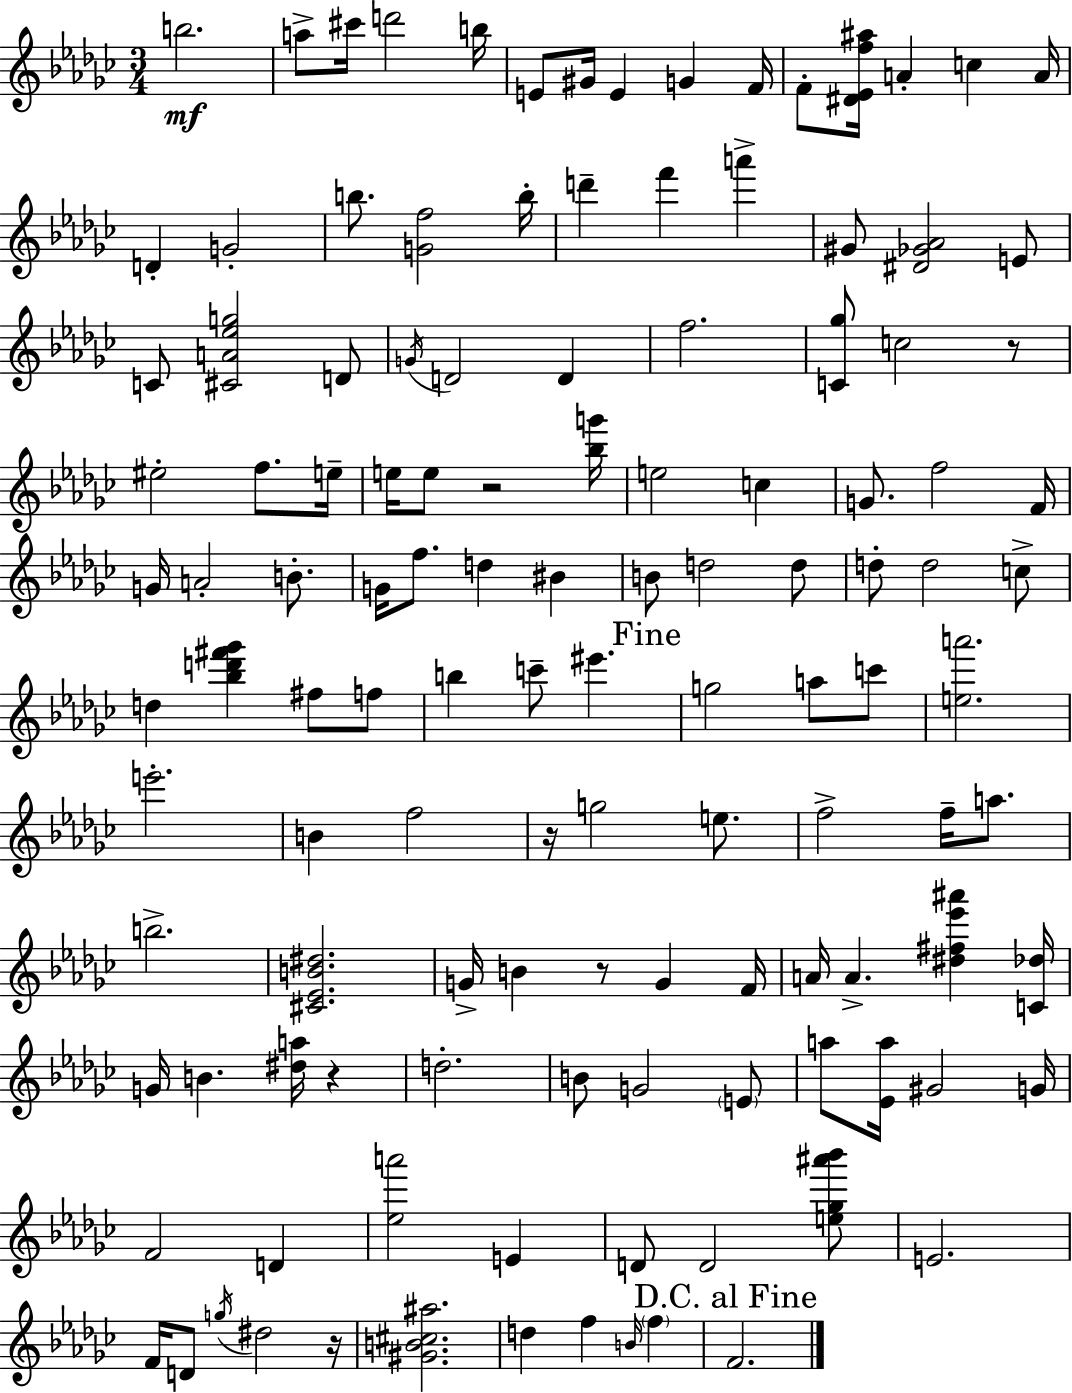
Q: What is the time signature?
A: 3/4